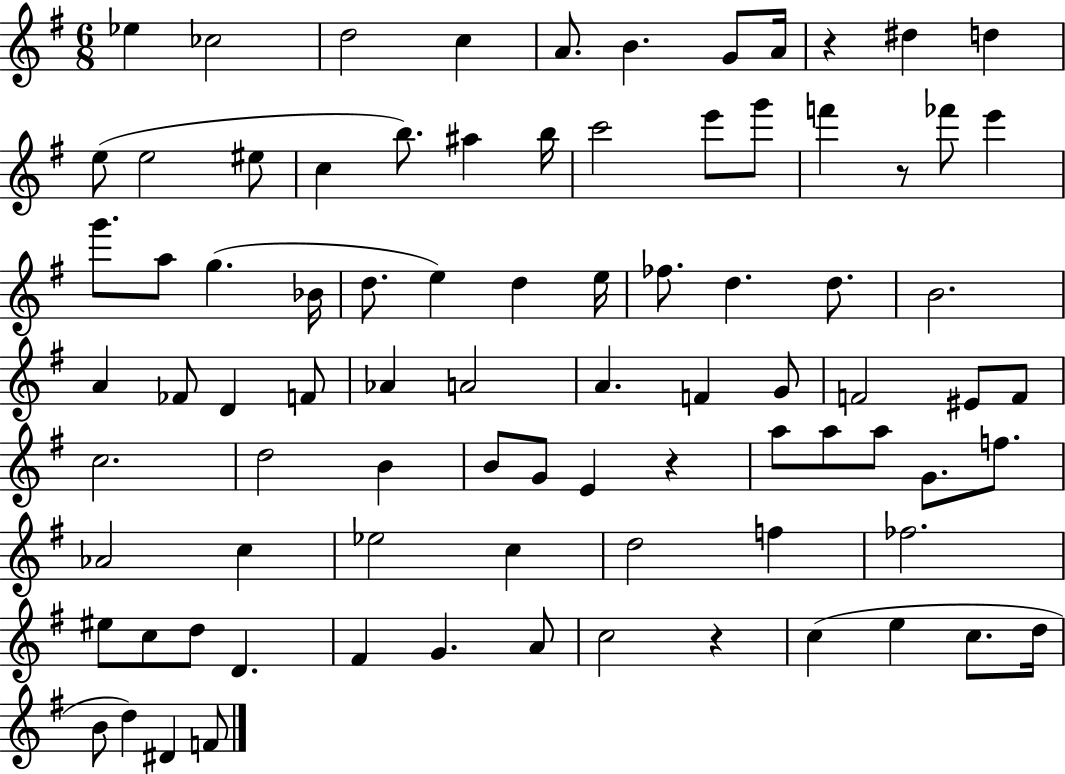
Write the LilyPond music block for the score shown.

{
  \clef treble
  \numericTimeSignature
  \time 6/8
  \key g \major
  ees''4 ces''2 | d''2 c''4 | a'8. b'4. g'8 a'16 | r4 dis''4 d''4 | \break e''8( e''2 eis''8 | c''4 b''8.) ais''4 b''16 | c'''2 e'''8 g'''8 | f'''4 r8 fes'''8 e'''4 | \break g'''8. a''8 g''4.( bes'16 | d''8. e''4) d''4 e''16 | fes''8. d''4. d''8. | b'2. | \break a'4 fes'8 d'4 f'8 | aes'4 a'2 | a'4. f'4 g'8 | f'2 eis'8 f'8 | \break c''2. | d''2 b'4 | b'8 g'8 e'4 r4 | a''8 a''8 a''8 g'8. f''8. | \break aes'2 c''4 | ees''2 c''4 | d''2 f''4 | fes''2. | \break eis''8 c''8 d''8 d'4. | fis'4 g'4. a'8 | c''2 r4 | c''4( e''4 c''8. d''16 | \break b'8 d''4) dis'4 f'8 | \bar "|."
}